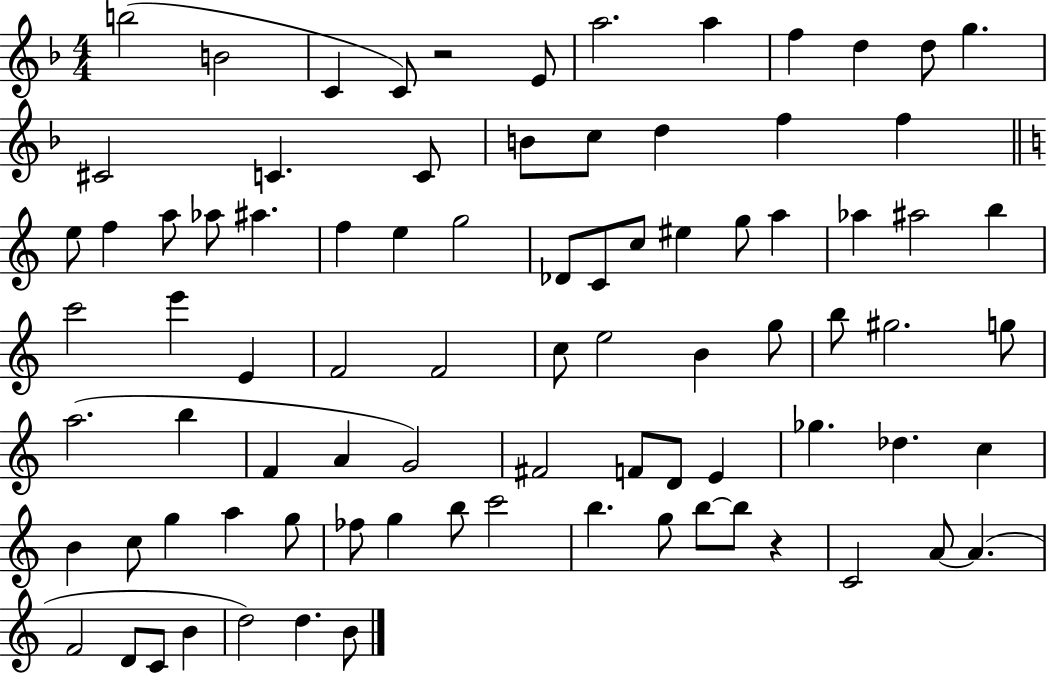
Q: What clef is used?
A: treble